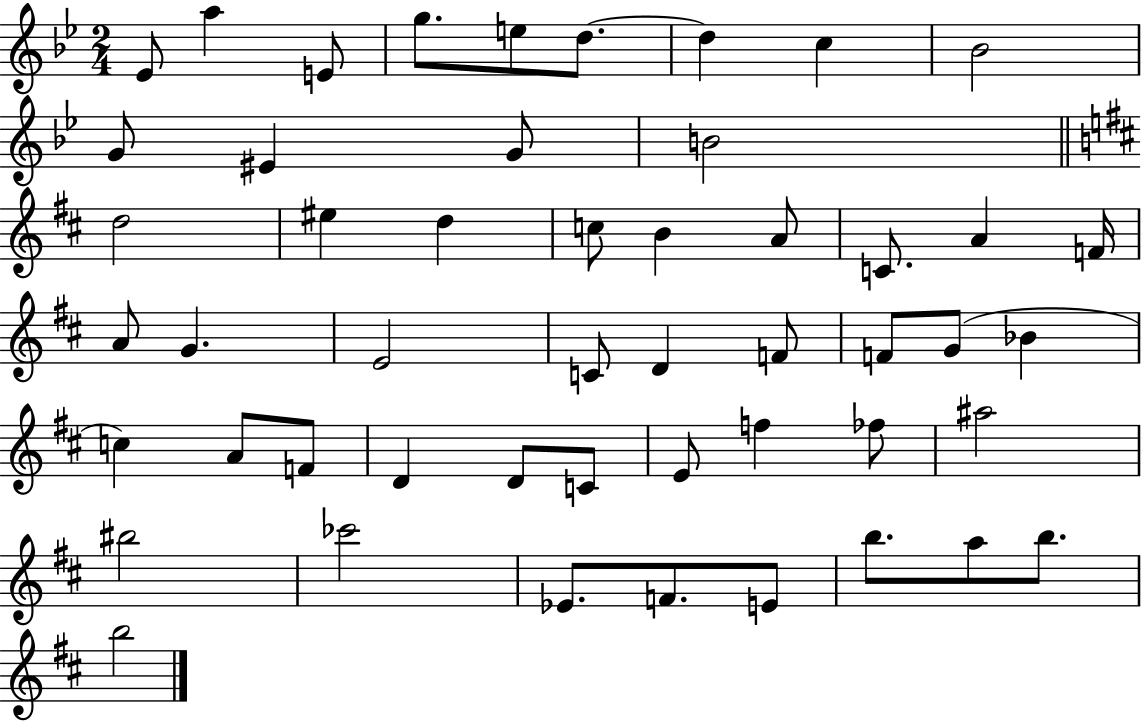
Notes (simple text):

Eb4/e A5/q E4/e G5/e. E5/e D5/e. D5/q C5/q Bb4/h G4/e E#4/q G4/e B4/h D5/h E#5/q D5/q C5/e B4/q A4/e C4/e. A4/q F4/s A4/e G4/q. E4/h C4/e D4/q F4/e F4/e G4/e Bb4/q C5/q A4/e F4/e D4/q D4/e C4/e E4/e F5/q Fb5/e A#5/h B#5/h Cb6/h Eb4/e. F4/e. E4/e B5/e. A5/e B5/e. B5/h